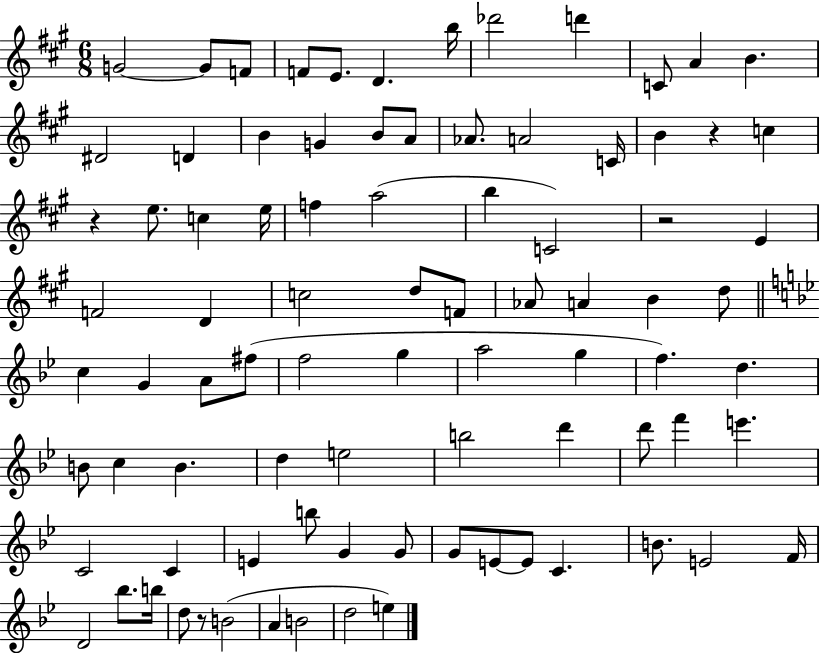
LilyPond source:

{
  \clef treble
  \numericTimeSignature
  \time 6/8
  \key a \major
  g'2~ g'8 f'8 | f'8 e'8. d'4. b''16 | des'''2 d'''4 | c'8 a'4 b'4. | \break dis'2 d'4 | b'4 g'4 b'8 a'8 | aes'8. a'2 c'16 | b'4 r4 c''4 | \break r4 e''8. c''4 e''16 | f''4 a''2( | b''4 c'2) | r2 e'4 | \break f'2 d'4 | c''2 d''8 f'8 | aes'8 a'4 b'4 d''8 | \bar "||" \break \key g \minor c''4 g'4 a'8 fis''8( | f''2 g''4 | a''2 g''4 | f''4.) d''4. | \break b'8 c''4 b'4. | d''4 e''2 | b''2 d'''4 | d'''8 f'''4 e'''4. | \break c'2 c'4 | e'4 b''8 g'4 g'8 | g'8 e'8~ e'8 c'4. | b'8. e'2 f'16 | \break d'2 bes''8. b''16 | d''8 r8 b'2( | a'4 b'2 | d''2 e''4) | \break \bar "|."
}